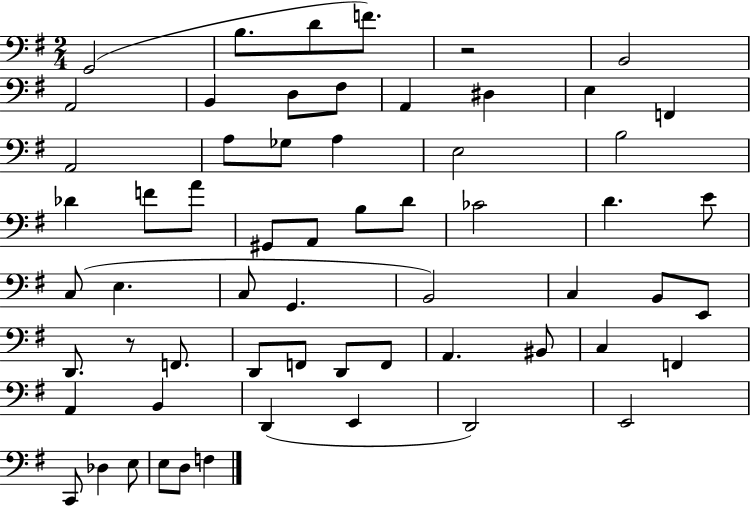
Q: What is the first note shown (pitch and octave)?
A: G2